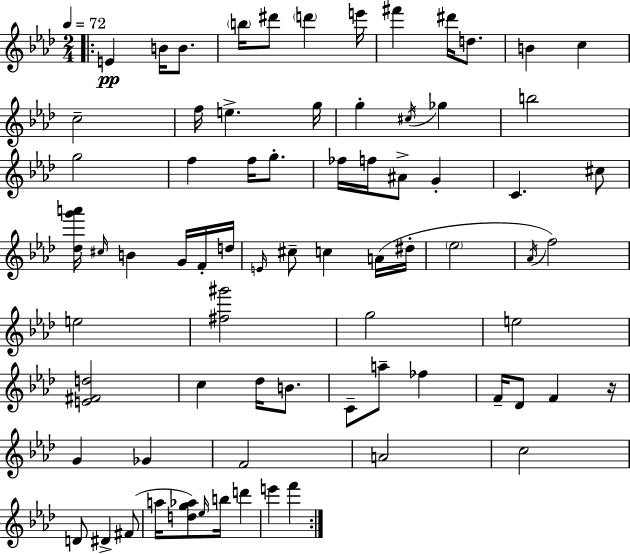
{
  \clef treble
  \numericTimeSignature
  \time 2/4
  \key f \minor
  \tempo 4 = 72
  \repeat volta 2 { \bar ".|:" e'4\pp b'16 b'8. | \parenthesize b''16 dis'''8 \parenthesize d'''4 e'''16 | fis'''4 dis'''16 d''8. | b'4 c''4 | \break c''2-- | f''16 e''4.-> g''16 | g''4-. \acciaccatura { cis''16 } ges''4 | b''2 | \break g''2 | f''4 f''16 g''8.-. | fes''16 f''16 ais'8-> g'4-. | c'4. cis''8 | \break <des'' g''' a'''>16 \grace { cis''16 } b'4 g'16 f'16-. d''16 | \grace { e'16 } cis''8-- c''4 a'16( dis''16-. | \parenthesize ees''2 | \acciaccatura { aes'16 }) f''2 | \break e''2 | <fis'' gis'''>2 | g''2 | e''2 | \break <e' fis' d''>2 | c''4 des''16 b'8. | c'8-- a''8-- fes''4 | f'16-- des'8 f'4 r16 | \break g'4 ges'4 | f'2 | a'2 | c''2 | \break d'8 dis'4-> fis'8( | a''16 <d'' g'' aes''>8) \grace { ees''16 } b''16 d'''4 | e'''4 f'''4 | }
}